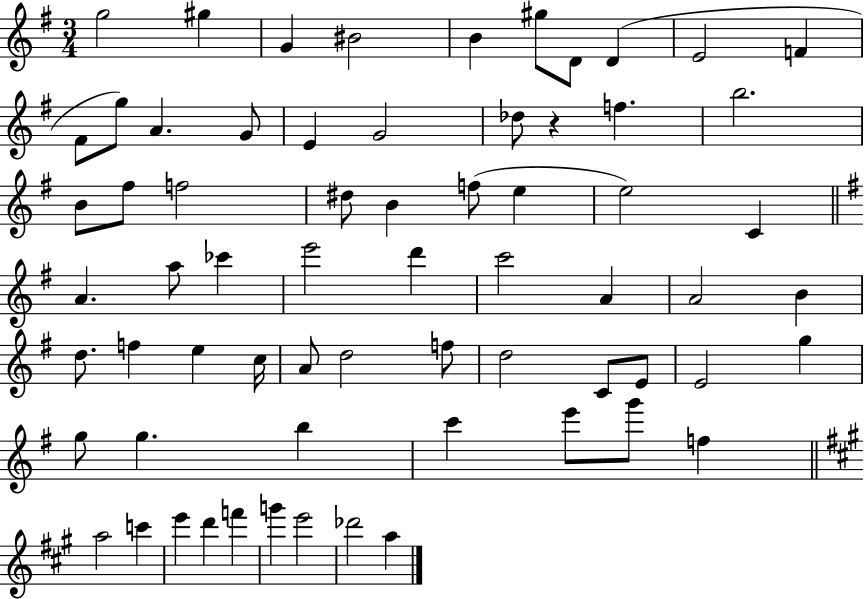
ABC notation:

X:1
T:
M:3/4
L:1/8
K:G
g4 ^g2 | G2 ^B4 | B2 ^g D (D2 | E4 =F2 |
F g) A3 G | E2 G4 | _d z2 =f3 | b6 |
B f =f4 | ^d B2 (=f e2 | e4) C2 ||
K:Em
A3 a _c'2 | e'4 d'2 | c'4 A2 | A4 B2 |
d3/2 =f2 e2 c/2 | A d4 =f | d4 C E | E4 g2 |
g g3 b2 | c'2 e' g' =f2 ||
K:A
a4 =c'2 | e'2 d'2 =f'2 | =g'2 e'4 | _d'4 a2 |]